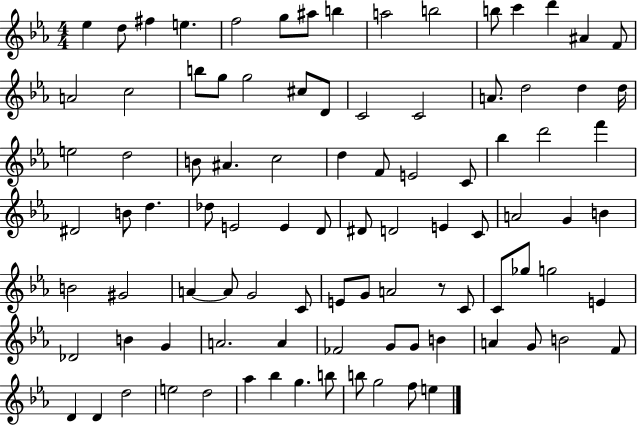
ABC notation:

X:1
T:
M:4/4
L:1/8
K:Eb
e2 d ^f2 =e3 | f4 g ^a =b2 | =a4 =b4 | =b c'2 d'2 ^A2 F |
=A4 c4 | =b g g4 ^c D | C4 C4 | =A3/2 d4 d2 d/2 |
=e4 d4 | =B ^A3 c4 | d2 F =E4 C | b2 d'4 f'2 |
^D4 =B =d3 | _d =E4 =E2 =D | ^D =D4 =E2 C | =A4 G2 =B2 |
=B4 ^G4 | =A2- =A G4 C | =E G =A4 z C | C _g =g4 =E2 |
_D4 =B2 G2 | =A6 =A2 | _F4 G G =B2 | =A2 G =B4 F |
D2 D2 d4 | =e4 d4 | a2 b2 g3 =b | =b g4 f =e2 |]